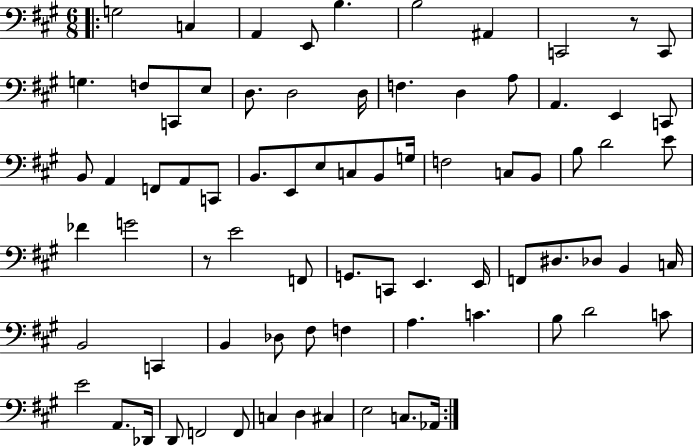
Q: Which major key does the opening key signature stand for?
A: A major